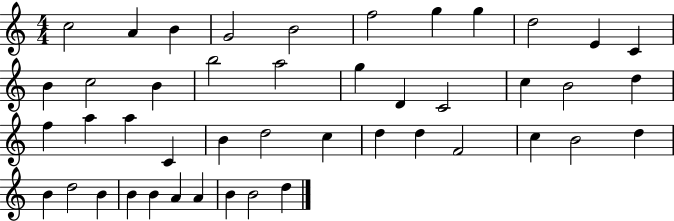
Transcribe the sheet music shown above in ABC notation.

X:1
T:
M:4/4
L:1/8
K:C
c4 A2 B2 | G4 B4 | f4 g2 g2 | d4 E2 C2 |
B2 c4 B2 | b4 a4 | g2 D2 C4 | c2 B4 d2 |
f2 a2 a2 C2 | B2 d4 c2 | d2 d2 F4 | c2 B4 d2 |
B2 d4 B2 | B2 B2 A2 A2 | B2 B4 d2 |]